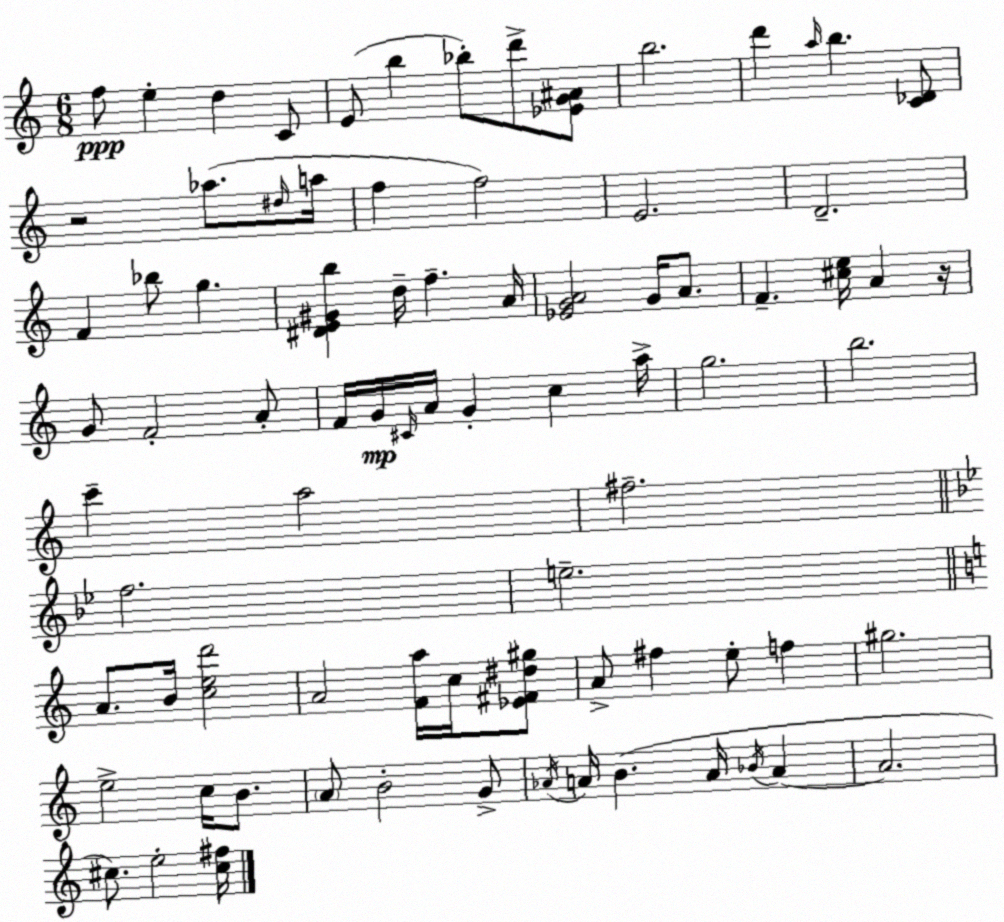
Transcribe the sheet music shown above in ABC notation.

X:1
T:
M:6/8
L:1/8
K:Am
!ppp!f .e2 d2 C | (E b2 ._b) !accent!d' [_EG^A] | b6 | d'2 {a/2} b3 [C_D] |
z4 (_a3/2 {^d/2} =a/2 | f2 f4) | E6 | !tenuto!D6 |
F2 _b g3 | [^DE^Gb]2 !tenuto!=d/2 !tenuto!f3 A/2 | [_EGA]4 G/2 A3/2 | !tenuto!F3 [^ce]/2 A2 z/2 |
G .F4 .A | F/2 !mp!G/2 {^C/2} A/2 .G2 =c2 !accent!a/2 | g6 | b6 |
!tenuto!c'2 a4 | !tenuto!^f6 ||
K:Bb
f6 | !tenuto!=e6 ||
K:Am
A3/2 B/2 [ced']4 | A4 [Fa]/2 c/2 [_E^F^d^g] | !accent!A ^f2 .e =f2 | ^g6 |
!accent!e4 c/2 B3/2 | A .B4 !accent!G | {/_A/2} =A/2 (B3 =A/2 {/_B/2} =A2- | A6 |
^c3/2) .e4 [^c^f]/2 |]